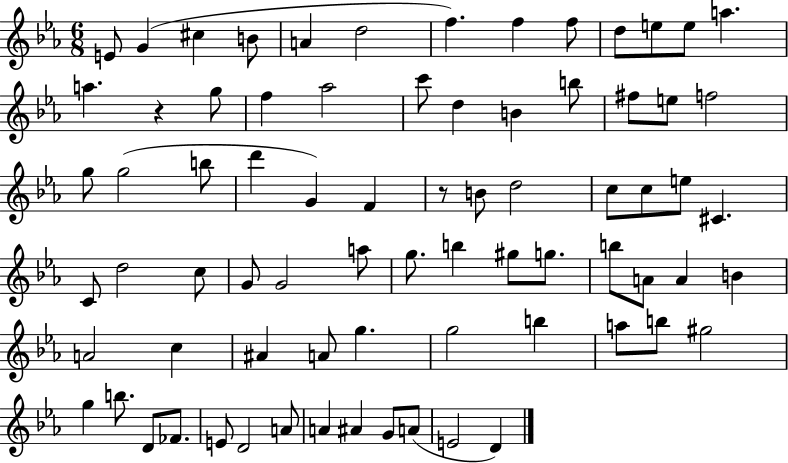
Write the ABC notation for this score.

X:1
T:
M:6/8
L:1/8
K:Eb
=E (G2 ^c2 =B | =A2 d4 | f3) f2 f | d =e =e =a3 |
=a3 z2 g | f2 a4 | c' d2 =B2 =b | ^f =e =f4 |
g (g4 =b | d'2 G2) F2 | z =B d4 | c c =e ^C3 |
C d4 c | G G4 =a | g3/2 =b2 ^g =g3/2 | =b =A =A2 =B2 |
=A4 c2 | ^A2 =A g3 | g4 =b2 | =a =b ^g4 |
g2 =b3/2 D _F3/2 | =E D4 =A | =A2 ^A2 G (=A | =E4 D2) |]